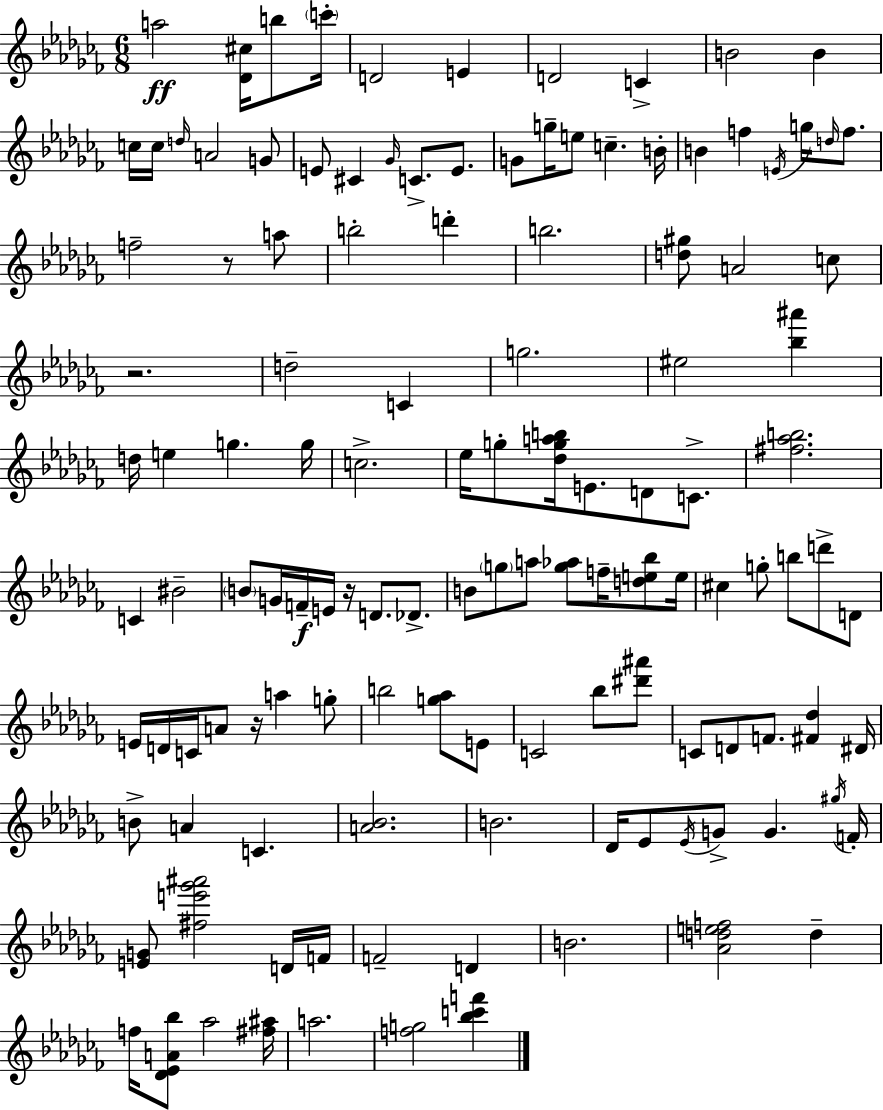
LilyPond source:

{
  \clef treble
  \numericTimeSignature
  \time 6/8
  \key aes \minor
  a''2\ff <des' cis''>16 b''8 \parenthesize c'''16-. | d'2 e'4 | d'2 c'4-> | b'2 b'4 | \break c''16 c''16 \grace { d''16 } a'2 g'8 | e'8 cis'4 \grace { ges'16 } c'8.-> e'8. | g'8 g''16-- e''8 c''4.-- b'16-. | b'4 f''4 \acciaccatura { e'16 } g''16 \grace { d''16 } f''8. | \break f''2-- r8 a''8 | b''2-. d'''4-. | b''2. | <d'' gis''>8 a'2 c''8 | \break r2. | d''2-- c'4 | g''2. | eis''2 <bes'' ais'''>4 | \break d''16 e''4 g''4. g''16 | c''2.-> | ees''16 g''8-. <des'' g'' a'' b''>16 e'8. d'8 c'8.-> | <fis'' aes'' b''>2. | \break c'4 bis'2-- | \parenthesize b'8 g'16 f'16--\f e'16 r16 d'8. des'8.-> | b'8 \parenthesize g''8 a''8 <g'' aes''>8 f''16-- <d'' e'' bes''>8 e''16 | cis''4 g''8-. b''8 d'''8-> d'8 | \break e'16 d'16 c'16 a'8 r16 a''4 g''8-. | b''2 <g'' aes''>8 e'8 | c'2 bes''8 <dis''' ais'''>8 | c'8 d'8 f'8. <fis' des''>4 dis'16 | \break b'8-> a'4 c'4. | <a' bes'>2. | b'2. | des'16 ees'8 \acciaccatura { ees'16 } g'8-> g'4. \acciaccatura { gis''16 } f'16-. | \break <e' g'>8 <fis'' e''' ges''' ais'''>2 d'16 f'16 | f'2-- d'4 | b'2. | <aes' d'' e'' f''>2 d''4-- | \break f''16 <des' ees' a' bes''>8 aes''2 <fis'' ais''>16 | a''2. | <f'' g''>2 <bes'' c''' f'''>4 | \bar "|."
}